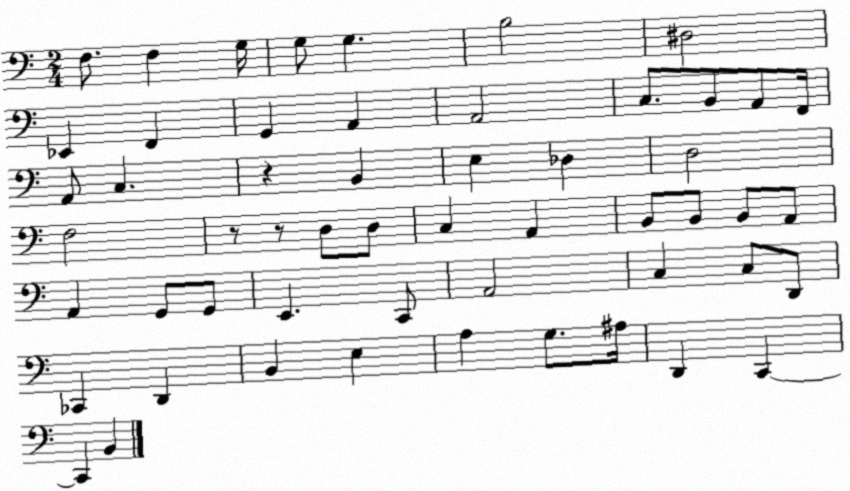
X:1
T:
M:2/4
L:1/8
K:C clef=bass
F,3/2 F,2 G,/2 | G, G,3 | B,4 | ^D,4 |
_E,,2 F,,2 | G,,2 A,,2 | A,,4 | C,3/2 B,, A,, F,,/2 |
A,, C,3 | z2 B,,2 | E,2 _D,2 | D,4 |
F,4 | z z D, D, | C,2 A,,2 | B,, B,, B,, A,, |
A,,2 G,, G,, | E,,3 C,, | A,,4 | C,2 C, D,, |
_C,,2 D,,2 | B,,2 E,2 | A,2 G,3/2 ^A,/2 | D,,2 C,,2- |
C,,2 B,,2 |]